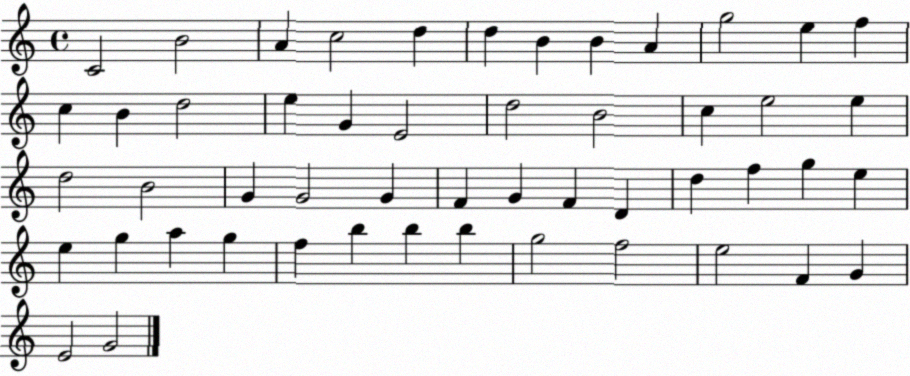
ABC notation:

X:1
T:
M:C
L:1/8
K:C
C4 B4 | A2 c4 d2 | d2 B2 B2 A2 | g4 e2 f2 |
c2 B2 d4 | e2 G2 E4 | d4 B4 | c2 e4 e2 |
d4 B4 | G2 G4 G2 | F2 G2 F2 D2 | d2 f2 g2 e2 |
e2 g2 a2 g2 | f2 b2 b2 b2 | g4 f4 | e4 F2 G2 |
E4 G4 |]